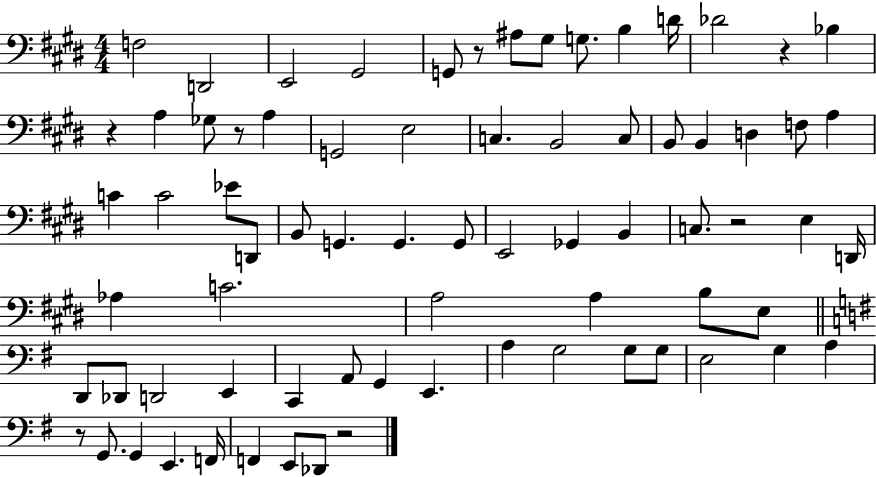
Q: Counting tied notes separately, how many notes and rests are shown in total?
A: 74